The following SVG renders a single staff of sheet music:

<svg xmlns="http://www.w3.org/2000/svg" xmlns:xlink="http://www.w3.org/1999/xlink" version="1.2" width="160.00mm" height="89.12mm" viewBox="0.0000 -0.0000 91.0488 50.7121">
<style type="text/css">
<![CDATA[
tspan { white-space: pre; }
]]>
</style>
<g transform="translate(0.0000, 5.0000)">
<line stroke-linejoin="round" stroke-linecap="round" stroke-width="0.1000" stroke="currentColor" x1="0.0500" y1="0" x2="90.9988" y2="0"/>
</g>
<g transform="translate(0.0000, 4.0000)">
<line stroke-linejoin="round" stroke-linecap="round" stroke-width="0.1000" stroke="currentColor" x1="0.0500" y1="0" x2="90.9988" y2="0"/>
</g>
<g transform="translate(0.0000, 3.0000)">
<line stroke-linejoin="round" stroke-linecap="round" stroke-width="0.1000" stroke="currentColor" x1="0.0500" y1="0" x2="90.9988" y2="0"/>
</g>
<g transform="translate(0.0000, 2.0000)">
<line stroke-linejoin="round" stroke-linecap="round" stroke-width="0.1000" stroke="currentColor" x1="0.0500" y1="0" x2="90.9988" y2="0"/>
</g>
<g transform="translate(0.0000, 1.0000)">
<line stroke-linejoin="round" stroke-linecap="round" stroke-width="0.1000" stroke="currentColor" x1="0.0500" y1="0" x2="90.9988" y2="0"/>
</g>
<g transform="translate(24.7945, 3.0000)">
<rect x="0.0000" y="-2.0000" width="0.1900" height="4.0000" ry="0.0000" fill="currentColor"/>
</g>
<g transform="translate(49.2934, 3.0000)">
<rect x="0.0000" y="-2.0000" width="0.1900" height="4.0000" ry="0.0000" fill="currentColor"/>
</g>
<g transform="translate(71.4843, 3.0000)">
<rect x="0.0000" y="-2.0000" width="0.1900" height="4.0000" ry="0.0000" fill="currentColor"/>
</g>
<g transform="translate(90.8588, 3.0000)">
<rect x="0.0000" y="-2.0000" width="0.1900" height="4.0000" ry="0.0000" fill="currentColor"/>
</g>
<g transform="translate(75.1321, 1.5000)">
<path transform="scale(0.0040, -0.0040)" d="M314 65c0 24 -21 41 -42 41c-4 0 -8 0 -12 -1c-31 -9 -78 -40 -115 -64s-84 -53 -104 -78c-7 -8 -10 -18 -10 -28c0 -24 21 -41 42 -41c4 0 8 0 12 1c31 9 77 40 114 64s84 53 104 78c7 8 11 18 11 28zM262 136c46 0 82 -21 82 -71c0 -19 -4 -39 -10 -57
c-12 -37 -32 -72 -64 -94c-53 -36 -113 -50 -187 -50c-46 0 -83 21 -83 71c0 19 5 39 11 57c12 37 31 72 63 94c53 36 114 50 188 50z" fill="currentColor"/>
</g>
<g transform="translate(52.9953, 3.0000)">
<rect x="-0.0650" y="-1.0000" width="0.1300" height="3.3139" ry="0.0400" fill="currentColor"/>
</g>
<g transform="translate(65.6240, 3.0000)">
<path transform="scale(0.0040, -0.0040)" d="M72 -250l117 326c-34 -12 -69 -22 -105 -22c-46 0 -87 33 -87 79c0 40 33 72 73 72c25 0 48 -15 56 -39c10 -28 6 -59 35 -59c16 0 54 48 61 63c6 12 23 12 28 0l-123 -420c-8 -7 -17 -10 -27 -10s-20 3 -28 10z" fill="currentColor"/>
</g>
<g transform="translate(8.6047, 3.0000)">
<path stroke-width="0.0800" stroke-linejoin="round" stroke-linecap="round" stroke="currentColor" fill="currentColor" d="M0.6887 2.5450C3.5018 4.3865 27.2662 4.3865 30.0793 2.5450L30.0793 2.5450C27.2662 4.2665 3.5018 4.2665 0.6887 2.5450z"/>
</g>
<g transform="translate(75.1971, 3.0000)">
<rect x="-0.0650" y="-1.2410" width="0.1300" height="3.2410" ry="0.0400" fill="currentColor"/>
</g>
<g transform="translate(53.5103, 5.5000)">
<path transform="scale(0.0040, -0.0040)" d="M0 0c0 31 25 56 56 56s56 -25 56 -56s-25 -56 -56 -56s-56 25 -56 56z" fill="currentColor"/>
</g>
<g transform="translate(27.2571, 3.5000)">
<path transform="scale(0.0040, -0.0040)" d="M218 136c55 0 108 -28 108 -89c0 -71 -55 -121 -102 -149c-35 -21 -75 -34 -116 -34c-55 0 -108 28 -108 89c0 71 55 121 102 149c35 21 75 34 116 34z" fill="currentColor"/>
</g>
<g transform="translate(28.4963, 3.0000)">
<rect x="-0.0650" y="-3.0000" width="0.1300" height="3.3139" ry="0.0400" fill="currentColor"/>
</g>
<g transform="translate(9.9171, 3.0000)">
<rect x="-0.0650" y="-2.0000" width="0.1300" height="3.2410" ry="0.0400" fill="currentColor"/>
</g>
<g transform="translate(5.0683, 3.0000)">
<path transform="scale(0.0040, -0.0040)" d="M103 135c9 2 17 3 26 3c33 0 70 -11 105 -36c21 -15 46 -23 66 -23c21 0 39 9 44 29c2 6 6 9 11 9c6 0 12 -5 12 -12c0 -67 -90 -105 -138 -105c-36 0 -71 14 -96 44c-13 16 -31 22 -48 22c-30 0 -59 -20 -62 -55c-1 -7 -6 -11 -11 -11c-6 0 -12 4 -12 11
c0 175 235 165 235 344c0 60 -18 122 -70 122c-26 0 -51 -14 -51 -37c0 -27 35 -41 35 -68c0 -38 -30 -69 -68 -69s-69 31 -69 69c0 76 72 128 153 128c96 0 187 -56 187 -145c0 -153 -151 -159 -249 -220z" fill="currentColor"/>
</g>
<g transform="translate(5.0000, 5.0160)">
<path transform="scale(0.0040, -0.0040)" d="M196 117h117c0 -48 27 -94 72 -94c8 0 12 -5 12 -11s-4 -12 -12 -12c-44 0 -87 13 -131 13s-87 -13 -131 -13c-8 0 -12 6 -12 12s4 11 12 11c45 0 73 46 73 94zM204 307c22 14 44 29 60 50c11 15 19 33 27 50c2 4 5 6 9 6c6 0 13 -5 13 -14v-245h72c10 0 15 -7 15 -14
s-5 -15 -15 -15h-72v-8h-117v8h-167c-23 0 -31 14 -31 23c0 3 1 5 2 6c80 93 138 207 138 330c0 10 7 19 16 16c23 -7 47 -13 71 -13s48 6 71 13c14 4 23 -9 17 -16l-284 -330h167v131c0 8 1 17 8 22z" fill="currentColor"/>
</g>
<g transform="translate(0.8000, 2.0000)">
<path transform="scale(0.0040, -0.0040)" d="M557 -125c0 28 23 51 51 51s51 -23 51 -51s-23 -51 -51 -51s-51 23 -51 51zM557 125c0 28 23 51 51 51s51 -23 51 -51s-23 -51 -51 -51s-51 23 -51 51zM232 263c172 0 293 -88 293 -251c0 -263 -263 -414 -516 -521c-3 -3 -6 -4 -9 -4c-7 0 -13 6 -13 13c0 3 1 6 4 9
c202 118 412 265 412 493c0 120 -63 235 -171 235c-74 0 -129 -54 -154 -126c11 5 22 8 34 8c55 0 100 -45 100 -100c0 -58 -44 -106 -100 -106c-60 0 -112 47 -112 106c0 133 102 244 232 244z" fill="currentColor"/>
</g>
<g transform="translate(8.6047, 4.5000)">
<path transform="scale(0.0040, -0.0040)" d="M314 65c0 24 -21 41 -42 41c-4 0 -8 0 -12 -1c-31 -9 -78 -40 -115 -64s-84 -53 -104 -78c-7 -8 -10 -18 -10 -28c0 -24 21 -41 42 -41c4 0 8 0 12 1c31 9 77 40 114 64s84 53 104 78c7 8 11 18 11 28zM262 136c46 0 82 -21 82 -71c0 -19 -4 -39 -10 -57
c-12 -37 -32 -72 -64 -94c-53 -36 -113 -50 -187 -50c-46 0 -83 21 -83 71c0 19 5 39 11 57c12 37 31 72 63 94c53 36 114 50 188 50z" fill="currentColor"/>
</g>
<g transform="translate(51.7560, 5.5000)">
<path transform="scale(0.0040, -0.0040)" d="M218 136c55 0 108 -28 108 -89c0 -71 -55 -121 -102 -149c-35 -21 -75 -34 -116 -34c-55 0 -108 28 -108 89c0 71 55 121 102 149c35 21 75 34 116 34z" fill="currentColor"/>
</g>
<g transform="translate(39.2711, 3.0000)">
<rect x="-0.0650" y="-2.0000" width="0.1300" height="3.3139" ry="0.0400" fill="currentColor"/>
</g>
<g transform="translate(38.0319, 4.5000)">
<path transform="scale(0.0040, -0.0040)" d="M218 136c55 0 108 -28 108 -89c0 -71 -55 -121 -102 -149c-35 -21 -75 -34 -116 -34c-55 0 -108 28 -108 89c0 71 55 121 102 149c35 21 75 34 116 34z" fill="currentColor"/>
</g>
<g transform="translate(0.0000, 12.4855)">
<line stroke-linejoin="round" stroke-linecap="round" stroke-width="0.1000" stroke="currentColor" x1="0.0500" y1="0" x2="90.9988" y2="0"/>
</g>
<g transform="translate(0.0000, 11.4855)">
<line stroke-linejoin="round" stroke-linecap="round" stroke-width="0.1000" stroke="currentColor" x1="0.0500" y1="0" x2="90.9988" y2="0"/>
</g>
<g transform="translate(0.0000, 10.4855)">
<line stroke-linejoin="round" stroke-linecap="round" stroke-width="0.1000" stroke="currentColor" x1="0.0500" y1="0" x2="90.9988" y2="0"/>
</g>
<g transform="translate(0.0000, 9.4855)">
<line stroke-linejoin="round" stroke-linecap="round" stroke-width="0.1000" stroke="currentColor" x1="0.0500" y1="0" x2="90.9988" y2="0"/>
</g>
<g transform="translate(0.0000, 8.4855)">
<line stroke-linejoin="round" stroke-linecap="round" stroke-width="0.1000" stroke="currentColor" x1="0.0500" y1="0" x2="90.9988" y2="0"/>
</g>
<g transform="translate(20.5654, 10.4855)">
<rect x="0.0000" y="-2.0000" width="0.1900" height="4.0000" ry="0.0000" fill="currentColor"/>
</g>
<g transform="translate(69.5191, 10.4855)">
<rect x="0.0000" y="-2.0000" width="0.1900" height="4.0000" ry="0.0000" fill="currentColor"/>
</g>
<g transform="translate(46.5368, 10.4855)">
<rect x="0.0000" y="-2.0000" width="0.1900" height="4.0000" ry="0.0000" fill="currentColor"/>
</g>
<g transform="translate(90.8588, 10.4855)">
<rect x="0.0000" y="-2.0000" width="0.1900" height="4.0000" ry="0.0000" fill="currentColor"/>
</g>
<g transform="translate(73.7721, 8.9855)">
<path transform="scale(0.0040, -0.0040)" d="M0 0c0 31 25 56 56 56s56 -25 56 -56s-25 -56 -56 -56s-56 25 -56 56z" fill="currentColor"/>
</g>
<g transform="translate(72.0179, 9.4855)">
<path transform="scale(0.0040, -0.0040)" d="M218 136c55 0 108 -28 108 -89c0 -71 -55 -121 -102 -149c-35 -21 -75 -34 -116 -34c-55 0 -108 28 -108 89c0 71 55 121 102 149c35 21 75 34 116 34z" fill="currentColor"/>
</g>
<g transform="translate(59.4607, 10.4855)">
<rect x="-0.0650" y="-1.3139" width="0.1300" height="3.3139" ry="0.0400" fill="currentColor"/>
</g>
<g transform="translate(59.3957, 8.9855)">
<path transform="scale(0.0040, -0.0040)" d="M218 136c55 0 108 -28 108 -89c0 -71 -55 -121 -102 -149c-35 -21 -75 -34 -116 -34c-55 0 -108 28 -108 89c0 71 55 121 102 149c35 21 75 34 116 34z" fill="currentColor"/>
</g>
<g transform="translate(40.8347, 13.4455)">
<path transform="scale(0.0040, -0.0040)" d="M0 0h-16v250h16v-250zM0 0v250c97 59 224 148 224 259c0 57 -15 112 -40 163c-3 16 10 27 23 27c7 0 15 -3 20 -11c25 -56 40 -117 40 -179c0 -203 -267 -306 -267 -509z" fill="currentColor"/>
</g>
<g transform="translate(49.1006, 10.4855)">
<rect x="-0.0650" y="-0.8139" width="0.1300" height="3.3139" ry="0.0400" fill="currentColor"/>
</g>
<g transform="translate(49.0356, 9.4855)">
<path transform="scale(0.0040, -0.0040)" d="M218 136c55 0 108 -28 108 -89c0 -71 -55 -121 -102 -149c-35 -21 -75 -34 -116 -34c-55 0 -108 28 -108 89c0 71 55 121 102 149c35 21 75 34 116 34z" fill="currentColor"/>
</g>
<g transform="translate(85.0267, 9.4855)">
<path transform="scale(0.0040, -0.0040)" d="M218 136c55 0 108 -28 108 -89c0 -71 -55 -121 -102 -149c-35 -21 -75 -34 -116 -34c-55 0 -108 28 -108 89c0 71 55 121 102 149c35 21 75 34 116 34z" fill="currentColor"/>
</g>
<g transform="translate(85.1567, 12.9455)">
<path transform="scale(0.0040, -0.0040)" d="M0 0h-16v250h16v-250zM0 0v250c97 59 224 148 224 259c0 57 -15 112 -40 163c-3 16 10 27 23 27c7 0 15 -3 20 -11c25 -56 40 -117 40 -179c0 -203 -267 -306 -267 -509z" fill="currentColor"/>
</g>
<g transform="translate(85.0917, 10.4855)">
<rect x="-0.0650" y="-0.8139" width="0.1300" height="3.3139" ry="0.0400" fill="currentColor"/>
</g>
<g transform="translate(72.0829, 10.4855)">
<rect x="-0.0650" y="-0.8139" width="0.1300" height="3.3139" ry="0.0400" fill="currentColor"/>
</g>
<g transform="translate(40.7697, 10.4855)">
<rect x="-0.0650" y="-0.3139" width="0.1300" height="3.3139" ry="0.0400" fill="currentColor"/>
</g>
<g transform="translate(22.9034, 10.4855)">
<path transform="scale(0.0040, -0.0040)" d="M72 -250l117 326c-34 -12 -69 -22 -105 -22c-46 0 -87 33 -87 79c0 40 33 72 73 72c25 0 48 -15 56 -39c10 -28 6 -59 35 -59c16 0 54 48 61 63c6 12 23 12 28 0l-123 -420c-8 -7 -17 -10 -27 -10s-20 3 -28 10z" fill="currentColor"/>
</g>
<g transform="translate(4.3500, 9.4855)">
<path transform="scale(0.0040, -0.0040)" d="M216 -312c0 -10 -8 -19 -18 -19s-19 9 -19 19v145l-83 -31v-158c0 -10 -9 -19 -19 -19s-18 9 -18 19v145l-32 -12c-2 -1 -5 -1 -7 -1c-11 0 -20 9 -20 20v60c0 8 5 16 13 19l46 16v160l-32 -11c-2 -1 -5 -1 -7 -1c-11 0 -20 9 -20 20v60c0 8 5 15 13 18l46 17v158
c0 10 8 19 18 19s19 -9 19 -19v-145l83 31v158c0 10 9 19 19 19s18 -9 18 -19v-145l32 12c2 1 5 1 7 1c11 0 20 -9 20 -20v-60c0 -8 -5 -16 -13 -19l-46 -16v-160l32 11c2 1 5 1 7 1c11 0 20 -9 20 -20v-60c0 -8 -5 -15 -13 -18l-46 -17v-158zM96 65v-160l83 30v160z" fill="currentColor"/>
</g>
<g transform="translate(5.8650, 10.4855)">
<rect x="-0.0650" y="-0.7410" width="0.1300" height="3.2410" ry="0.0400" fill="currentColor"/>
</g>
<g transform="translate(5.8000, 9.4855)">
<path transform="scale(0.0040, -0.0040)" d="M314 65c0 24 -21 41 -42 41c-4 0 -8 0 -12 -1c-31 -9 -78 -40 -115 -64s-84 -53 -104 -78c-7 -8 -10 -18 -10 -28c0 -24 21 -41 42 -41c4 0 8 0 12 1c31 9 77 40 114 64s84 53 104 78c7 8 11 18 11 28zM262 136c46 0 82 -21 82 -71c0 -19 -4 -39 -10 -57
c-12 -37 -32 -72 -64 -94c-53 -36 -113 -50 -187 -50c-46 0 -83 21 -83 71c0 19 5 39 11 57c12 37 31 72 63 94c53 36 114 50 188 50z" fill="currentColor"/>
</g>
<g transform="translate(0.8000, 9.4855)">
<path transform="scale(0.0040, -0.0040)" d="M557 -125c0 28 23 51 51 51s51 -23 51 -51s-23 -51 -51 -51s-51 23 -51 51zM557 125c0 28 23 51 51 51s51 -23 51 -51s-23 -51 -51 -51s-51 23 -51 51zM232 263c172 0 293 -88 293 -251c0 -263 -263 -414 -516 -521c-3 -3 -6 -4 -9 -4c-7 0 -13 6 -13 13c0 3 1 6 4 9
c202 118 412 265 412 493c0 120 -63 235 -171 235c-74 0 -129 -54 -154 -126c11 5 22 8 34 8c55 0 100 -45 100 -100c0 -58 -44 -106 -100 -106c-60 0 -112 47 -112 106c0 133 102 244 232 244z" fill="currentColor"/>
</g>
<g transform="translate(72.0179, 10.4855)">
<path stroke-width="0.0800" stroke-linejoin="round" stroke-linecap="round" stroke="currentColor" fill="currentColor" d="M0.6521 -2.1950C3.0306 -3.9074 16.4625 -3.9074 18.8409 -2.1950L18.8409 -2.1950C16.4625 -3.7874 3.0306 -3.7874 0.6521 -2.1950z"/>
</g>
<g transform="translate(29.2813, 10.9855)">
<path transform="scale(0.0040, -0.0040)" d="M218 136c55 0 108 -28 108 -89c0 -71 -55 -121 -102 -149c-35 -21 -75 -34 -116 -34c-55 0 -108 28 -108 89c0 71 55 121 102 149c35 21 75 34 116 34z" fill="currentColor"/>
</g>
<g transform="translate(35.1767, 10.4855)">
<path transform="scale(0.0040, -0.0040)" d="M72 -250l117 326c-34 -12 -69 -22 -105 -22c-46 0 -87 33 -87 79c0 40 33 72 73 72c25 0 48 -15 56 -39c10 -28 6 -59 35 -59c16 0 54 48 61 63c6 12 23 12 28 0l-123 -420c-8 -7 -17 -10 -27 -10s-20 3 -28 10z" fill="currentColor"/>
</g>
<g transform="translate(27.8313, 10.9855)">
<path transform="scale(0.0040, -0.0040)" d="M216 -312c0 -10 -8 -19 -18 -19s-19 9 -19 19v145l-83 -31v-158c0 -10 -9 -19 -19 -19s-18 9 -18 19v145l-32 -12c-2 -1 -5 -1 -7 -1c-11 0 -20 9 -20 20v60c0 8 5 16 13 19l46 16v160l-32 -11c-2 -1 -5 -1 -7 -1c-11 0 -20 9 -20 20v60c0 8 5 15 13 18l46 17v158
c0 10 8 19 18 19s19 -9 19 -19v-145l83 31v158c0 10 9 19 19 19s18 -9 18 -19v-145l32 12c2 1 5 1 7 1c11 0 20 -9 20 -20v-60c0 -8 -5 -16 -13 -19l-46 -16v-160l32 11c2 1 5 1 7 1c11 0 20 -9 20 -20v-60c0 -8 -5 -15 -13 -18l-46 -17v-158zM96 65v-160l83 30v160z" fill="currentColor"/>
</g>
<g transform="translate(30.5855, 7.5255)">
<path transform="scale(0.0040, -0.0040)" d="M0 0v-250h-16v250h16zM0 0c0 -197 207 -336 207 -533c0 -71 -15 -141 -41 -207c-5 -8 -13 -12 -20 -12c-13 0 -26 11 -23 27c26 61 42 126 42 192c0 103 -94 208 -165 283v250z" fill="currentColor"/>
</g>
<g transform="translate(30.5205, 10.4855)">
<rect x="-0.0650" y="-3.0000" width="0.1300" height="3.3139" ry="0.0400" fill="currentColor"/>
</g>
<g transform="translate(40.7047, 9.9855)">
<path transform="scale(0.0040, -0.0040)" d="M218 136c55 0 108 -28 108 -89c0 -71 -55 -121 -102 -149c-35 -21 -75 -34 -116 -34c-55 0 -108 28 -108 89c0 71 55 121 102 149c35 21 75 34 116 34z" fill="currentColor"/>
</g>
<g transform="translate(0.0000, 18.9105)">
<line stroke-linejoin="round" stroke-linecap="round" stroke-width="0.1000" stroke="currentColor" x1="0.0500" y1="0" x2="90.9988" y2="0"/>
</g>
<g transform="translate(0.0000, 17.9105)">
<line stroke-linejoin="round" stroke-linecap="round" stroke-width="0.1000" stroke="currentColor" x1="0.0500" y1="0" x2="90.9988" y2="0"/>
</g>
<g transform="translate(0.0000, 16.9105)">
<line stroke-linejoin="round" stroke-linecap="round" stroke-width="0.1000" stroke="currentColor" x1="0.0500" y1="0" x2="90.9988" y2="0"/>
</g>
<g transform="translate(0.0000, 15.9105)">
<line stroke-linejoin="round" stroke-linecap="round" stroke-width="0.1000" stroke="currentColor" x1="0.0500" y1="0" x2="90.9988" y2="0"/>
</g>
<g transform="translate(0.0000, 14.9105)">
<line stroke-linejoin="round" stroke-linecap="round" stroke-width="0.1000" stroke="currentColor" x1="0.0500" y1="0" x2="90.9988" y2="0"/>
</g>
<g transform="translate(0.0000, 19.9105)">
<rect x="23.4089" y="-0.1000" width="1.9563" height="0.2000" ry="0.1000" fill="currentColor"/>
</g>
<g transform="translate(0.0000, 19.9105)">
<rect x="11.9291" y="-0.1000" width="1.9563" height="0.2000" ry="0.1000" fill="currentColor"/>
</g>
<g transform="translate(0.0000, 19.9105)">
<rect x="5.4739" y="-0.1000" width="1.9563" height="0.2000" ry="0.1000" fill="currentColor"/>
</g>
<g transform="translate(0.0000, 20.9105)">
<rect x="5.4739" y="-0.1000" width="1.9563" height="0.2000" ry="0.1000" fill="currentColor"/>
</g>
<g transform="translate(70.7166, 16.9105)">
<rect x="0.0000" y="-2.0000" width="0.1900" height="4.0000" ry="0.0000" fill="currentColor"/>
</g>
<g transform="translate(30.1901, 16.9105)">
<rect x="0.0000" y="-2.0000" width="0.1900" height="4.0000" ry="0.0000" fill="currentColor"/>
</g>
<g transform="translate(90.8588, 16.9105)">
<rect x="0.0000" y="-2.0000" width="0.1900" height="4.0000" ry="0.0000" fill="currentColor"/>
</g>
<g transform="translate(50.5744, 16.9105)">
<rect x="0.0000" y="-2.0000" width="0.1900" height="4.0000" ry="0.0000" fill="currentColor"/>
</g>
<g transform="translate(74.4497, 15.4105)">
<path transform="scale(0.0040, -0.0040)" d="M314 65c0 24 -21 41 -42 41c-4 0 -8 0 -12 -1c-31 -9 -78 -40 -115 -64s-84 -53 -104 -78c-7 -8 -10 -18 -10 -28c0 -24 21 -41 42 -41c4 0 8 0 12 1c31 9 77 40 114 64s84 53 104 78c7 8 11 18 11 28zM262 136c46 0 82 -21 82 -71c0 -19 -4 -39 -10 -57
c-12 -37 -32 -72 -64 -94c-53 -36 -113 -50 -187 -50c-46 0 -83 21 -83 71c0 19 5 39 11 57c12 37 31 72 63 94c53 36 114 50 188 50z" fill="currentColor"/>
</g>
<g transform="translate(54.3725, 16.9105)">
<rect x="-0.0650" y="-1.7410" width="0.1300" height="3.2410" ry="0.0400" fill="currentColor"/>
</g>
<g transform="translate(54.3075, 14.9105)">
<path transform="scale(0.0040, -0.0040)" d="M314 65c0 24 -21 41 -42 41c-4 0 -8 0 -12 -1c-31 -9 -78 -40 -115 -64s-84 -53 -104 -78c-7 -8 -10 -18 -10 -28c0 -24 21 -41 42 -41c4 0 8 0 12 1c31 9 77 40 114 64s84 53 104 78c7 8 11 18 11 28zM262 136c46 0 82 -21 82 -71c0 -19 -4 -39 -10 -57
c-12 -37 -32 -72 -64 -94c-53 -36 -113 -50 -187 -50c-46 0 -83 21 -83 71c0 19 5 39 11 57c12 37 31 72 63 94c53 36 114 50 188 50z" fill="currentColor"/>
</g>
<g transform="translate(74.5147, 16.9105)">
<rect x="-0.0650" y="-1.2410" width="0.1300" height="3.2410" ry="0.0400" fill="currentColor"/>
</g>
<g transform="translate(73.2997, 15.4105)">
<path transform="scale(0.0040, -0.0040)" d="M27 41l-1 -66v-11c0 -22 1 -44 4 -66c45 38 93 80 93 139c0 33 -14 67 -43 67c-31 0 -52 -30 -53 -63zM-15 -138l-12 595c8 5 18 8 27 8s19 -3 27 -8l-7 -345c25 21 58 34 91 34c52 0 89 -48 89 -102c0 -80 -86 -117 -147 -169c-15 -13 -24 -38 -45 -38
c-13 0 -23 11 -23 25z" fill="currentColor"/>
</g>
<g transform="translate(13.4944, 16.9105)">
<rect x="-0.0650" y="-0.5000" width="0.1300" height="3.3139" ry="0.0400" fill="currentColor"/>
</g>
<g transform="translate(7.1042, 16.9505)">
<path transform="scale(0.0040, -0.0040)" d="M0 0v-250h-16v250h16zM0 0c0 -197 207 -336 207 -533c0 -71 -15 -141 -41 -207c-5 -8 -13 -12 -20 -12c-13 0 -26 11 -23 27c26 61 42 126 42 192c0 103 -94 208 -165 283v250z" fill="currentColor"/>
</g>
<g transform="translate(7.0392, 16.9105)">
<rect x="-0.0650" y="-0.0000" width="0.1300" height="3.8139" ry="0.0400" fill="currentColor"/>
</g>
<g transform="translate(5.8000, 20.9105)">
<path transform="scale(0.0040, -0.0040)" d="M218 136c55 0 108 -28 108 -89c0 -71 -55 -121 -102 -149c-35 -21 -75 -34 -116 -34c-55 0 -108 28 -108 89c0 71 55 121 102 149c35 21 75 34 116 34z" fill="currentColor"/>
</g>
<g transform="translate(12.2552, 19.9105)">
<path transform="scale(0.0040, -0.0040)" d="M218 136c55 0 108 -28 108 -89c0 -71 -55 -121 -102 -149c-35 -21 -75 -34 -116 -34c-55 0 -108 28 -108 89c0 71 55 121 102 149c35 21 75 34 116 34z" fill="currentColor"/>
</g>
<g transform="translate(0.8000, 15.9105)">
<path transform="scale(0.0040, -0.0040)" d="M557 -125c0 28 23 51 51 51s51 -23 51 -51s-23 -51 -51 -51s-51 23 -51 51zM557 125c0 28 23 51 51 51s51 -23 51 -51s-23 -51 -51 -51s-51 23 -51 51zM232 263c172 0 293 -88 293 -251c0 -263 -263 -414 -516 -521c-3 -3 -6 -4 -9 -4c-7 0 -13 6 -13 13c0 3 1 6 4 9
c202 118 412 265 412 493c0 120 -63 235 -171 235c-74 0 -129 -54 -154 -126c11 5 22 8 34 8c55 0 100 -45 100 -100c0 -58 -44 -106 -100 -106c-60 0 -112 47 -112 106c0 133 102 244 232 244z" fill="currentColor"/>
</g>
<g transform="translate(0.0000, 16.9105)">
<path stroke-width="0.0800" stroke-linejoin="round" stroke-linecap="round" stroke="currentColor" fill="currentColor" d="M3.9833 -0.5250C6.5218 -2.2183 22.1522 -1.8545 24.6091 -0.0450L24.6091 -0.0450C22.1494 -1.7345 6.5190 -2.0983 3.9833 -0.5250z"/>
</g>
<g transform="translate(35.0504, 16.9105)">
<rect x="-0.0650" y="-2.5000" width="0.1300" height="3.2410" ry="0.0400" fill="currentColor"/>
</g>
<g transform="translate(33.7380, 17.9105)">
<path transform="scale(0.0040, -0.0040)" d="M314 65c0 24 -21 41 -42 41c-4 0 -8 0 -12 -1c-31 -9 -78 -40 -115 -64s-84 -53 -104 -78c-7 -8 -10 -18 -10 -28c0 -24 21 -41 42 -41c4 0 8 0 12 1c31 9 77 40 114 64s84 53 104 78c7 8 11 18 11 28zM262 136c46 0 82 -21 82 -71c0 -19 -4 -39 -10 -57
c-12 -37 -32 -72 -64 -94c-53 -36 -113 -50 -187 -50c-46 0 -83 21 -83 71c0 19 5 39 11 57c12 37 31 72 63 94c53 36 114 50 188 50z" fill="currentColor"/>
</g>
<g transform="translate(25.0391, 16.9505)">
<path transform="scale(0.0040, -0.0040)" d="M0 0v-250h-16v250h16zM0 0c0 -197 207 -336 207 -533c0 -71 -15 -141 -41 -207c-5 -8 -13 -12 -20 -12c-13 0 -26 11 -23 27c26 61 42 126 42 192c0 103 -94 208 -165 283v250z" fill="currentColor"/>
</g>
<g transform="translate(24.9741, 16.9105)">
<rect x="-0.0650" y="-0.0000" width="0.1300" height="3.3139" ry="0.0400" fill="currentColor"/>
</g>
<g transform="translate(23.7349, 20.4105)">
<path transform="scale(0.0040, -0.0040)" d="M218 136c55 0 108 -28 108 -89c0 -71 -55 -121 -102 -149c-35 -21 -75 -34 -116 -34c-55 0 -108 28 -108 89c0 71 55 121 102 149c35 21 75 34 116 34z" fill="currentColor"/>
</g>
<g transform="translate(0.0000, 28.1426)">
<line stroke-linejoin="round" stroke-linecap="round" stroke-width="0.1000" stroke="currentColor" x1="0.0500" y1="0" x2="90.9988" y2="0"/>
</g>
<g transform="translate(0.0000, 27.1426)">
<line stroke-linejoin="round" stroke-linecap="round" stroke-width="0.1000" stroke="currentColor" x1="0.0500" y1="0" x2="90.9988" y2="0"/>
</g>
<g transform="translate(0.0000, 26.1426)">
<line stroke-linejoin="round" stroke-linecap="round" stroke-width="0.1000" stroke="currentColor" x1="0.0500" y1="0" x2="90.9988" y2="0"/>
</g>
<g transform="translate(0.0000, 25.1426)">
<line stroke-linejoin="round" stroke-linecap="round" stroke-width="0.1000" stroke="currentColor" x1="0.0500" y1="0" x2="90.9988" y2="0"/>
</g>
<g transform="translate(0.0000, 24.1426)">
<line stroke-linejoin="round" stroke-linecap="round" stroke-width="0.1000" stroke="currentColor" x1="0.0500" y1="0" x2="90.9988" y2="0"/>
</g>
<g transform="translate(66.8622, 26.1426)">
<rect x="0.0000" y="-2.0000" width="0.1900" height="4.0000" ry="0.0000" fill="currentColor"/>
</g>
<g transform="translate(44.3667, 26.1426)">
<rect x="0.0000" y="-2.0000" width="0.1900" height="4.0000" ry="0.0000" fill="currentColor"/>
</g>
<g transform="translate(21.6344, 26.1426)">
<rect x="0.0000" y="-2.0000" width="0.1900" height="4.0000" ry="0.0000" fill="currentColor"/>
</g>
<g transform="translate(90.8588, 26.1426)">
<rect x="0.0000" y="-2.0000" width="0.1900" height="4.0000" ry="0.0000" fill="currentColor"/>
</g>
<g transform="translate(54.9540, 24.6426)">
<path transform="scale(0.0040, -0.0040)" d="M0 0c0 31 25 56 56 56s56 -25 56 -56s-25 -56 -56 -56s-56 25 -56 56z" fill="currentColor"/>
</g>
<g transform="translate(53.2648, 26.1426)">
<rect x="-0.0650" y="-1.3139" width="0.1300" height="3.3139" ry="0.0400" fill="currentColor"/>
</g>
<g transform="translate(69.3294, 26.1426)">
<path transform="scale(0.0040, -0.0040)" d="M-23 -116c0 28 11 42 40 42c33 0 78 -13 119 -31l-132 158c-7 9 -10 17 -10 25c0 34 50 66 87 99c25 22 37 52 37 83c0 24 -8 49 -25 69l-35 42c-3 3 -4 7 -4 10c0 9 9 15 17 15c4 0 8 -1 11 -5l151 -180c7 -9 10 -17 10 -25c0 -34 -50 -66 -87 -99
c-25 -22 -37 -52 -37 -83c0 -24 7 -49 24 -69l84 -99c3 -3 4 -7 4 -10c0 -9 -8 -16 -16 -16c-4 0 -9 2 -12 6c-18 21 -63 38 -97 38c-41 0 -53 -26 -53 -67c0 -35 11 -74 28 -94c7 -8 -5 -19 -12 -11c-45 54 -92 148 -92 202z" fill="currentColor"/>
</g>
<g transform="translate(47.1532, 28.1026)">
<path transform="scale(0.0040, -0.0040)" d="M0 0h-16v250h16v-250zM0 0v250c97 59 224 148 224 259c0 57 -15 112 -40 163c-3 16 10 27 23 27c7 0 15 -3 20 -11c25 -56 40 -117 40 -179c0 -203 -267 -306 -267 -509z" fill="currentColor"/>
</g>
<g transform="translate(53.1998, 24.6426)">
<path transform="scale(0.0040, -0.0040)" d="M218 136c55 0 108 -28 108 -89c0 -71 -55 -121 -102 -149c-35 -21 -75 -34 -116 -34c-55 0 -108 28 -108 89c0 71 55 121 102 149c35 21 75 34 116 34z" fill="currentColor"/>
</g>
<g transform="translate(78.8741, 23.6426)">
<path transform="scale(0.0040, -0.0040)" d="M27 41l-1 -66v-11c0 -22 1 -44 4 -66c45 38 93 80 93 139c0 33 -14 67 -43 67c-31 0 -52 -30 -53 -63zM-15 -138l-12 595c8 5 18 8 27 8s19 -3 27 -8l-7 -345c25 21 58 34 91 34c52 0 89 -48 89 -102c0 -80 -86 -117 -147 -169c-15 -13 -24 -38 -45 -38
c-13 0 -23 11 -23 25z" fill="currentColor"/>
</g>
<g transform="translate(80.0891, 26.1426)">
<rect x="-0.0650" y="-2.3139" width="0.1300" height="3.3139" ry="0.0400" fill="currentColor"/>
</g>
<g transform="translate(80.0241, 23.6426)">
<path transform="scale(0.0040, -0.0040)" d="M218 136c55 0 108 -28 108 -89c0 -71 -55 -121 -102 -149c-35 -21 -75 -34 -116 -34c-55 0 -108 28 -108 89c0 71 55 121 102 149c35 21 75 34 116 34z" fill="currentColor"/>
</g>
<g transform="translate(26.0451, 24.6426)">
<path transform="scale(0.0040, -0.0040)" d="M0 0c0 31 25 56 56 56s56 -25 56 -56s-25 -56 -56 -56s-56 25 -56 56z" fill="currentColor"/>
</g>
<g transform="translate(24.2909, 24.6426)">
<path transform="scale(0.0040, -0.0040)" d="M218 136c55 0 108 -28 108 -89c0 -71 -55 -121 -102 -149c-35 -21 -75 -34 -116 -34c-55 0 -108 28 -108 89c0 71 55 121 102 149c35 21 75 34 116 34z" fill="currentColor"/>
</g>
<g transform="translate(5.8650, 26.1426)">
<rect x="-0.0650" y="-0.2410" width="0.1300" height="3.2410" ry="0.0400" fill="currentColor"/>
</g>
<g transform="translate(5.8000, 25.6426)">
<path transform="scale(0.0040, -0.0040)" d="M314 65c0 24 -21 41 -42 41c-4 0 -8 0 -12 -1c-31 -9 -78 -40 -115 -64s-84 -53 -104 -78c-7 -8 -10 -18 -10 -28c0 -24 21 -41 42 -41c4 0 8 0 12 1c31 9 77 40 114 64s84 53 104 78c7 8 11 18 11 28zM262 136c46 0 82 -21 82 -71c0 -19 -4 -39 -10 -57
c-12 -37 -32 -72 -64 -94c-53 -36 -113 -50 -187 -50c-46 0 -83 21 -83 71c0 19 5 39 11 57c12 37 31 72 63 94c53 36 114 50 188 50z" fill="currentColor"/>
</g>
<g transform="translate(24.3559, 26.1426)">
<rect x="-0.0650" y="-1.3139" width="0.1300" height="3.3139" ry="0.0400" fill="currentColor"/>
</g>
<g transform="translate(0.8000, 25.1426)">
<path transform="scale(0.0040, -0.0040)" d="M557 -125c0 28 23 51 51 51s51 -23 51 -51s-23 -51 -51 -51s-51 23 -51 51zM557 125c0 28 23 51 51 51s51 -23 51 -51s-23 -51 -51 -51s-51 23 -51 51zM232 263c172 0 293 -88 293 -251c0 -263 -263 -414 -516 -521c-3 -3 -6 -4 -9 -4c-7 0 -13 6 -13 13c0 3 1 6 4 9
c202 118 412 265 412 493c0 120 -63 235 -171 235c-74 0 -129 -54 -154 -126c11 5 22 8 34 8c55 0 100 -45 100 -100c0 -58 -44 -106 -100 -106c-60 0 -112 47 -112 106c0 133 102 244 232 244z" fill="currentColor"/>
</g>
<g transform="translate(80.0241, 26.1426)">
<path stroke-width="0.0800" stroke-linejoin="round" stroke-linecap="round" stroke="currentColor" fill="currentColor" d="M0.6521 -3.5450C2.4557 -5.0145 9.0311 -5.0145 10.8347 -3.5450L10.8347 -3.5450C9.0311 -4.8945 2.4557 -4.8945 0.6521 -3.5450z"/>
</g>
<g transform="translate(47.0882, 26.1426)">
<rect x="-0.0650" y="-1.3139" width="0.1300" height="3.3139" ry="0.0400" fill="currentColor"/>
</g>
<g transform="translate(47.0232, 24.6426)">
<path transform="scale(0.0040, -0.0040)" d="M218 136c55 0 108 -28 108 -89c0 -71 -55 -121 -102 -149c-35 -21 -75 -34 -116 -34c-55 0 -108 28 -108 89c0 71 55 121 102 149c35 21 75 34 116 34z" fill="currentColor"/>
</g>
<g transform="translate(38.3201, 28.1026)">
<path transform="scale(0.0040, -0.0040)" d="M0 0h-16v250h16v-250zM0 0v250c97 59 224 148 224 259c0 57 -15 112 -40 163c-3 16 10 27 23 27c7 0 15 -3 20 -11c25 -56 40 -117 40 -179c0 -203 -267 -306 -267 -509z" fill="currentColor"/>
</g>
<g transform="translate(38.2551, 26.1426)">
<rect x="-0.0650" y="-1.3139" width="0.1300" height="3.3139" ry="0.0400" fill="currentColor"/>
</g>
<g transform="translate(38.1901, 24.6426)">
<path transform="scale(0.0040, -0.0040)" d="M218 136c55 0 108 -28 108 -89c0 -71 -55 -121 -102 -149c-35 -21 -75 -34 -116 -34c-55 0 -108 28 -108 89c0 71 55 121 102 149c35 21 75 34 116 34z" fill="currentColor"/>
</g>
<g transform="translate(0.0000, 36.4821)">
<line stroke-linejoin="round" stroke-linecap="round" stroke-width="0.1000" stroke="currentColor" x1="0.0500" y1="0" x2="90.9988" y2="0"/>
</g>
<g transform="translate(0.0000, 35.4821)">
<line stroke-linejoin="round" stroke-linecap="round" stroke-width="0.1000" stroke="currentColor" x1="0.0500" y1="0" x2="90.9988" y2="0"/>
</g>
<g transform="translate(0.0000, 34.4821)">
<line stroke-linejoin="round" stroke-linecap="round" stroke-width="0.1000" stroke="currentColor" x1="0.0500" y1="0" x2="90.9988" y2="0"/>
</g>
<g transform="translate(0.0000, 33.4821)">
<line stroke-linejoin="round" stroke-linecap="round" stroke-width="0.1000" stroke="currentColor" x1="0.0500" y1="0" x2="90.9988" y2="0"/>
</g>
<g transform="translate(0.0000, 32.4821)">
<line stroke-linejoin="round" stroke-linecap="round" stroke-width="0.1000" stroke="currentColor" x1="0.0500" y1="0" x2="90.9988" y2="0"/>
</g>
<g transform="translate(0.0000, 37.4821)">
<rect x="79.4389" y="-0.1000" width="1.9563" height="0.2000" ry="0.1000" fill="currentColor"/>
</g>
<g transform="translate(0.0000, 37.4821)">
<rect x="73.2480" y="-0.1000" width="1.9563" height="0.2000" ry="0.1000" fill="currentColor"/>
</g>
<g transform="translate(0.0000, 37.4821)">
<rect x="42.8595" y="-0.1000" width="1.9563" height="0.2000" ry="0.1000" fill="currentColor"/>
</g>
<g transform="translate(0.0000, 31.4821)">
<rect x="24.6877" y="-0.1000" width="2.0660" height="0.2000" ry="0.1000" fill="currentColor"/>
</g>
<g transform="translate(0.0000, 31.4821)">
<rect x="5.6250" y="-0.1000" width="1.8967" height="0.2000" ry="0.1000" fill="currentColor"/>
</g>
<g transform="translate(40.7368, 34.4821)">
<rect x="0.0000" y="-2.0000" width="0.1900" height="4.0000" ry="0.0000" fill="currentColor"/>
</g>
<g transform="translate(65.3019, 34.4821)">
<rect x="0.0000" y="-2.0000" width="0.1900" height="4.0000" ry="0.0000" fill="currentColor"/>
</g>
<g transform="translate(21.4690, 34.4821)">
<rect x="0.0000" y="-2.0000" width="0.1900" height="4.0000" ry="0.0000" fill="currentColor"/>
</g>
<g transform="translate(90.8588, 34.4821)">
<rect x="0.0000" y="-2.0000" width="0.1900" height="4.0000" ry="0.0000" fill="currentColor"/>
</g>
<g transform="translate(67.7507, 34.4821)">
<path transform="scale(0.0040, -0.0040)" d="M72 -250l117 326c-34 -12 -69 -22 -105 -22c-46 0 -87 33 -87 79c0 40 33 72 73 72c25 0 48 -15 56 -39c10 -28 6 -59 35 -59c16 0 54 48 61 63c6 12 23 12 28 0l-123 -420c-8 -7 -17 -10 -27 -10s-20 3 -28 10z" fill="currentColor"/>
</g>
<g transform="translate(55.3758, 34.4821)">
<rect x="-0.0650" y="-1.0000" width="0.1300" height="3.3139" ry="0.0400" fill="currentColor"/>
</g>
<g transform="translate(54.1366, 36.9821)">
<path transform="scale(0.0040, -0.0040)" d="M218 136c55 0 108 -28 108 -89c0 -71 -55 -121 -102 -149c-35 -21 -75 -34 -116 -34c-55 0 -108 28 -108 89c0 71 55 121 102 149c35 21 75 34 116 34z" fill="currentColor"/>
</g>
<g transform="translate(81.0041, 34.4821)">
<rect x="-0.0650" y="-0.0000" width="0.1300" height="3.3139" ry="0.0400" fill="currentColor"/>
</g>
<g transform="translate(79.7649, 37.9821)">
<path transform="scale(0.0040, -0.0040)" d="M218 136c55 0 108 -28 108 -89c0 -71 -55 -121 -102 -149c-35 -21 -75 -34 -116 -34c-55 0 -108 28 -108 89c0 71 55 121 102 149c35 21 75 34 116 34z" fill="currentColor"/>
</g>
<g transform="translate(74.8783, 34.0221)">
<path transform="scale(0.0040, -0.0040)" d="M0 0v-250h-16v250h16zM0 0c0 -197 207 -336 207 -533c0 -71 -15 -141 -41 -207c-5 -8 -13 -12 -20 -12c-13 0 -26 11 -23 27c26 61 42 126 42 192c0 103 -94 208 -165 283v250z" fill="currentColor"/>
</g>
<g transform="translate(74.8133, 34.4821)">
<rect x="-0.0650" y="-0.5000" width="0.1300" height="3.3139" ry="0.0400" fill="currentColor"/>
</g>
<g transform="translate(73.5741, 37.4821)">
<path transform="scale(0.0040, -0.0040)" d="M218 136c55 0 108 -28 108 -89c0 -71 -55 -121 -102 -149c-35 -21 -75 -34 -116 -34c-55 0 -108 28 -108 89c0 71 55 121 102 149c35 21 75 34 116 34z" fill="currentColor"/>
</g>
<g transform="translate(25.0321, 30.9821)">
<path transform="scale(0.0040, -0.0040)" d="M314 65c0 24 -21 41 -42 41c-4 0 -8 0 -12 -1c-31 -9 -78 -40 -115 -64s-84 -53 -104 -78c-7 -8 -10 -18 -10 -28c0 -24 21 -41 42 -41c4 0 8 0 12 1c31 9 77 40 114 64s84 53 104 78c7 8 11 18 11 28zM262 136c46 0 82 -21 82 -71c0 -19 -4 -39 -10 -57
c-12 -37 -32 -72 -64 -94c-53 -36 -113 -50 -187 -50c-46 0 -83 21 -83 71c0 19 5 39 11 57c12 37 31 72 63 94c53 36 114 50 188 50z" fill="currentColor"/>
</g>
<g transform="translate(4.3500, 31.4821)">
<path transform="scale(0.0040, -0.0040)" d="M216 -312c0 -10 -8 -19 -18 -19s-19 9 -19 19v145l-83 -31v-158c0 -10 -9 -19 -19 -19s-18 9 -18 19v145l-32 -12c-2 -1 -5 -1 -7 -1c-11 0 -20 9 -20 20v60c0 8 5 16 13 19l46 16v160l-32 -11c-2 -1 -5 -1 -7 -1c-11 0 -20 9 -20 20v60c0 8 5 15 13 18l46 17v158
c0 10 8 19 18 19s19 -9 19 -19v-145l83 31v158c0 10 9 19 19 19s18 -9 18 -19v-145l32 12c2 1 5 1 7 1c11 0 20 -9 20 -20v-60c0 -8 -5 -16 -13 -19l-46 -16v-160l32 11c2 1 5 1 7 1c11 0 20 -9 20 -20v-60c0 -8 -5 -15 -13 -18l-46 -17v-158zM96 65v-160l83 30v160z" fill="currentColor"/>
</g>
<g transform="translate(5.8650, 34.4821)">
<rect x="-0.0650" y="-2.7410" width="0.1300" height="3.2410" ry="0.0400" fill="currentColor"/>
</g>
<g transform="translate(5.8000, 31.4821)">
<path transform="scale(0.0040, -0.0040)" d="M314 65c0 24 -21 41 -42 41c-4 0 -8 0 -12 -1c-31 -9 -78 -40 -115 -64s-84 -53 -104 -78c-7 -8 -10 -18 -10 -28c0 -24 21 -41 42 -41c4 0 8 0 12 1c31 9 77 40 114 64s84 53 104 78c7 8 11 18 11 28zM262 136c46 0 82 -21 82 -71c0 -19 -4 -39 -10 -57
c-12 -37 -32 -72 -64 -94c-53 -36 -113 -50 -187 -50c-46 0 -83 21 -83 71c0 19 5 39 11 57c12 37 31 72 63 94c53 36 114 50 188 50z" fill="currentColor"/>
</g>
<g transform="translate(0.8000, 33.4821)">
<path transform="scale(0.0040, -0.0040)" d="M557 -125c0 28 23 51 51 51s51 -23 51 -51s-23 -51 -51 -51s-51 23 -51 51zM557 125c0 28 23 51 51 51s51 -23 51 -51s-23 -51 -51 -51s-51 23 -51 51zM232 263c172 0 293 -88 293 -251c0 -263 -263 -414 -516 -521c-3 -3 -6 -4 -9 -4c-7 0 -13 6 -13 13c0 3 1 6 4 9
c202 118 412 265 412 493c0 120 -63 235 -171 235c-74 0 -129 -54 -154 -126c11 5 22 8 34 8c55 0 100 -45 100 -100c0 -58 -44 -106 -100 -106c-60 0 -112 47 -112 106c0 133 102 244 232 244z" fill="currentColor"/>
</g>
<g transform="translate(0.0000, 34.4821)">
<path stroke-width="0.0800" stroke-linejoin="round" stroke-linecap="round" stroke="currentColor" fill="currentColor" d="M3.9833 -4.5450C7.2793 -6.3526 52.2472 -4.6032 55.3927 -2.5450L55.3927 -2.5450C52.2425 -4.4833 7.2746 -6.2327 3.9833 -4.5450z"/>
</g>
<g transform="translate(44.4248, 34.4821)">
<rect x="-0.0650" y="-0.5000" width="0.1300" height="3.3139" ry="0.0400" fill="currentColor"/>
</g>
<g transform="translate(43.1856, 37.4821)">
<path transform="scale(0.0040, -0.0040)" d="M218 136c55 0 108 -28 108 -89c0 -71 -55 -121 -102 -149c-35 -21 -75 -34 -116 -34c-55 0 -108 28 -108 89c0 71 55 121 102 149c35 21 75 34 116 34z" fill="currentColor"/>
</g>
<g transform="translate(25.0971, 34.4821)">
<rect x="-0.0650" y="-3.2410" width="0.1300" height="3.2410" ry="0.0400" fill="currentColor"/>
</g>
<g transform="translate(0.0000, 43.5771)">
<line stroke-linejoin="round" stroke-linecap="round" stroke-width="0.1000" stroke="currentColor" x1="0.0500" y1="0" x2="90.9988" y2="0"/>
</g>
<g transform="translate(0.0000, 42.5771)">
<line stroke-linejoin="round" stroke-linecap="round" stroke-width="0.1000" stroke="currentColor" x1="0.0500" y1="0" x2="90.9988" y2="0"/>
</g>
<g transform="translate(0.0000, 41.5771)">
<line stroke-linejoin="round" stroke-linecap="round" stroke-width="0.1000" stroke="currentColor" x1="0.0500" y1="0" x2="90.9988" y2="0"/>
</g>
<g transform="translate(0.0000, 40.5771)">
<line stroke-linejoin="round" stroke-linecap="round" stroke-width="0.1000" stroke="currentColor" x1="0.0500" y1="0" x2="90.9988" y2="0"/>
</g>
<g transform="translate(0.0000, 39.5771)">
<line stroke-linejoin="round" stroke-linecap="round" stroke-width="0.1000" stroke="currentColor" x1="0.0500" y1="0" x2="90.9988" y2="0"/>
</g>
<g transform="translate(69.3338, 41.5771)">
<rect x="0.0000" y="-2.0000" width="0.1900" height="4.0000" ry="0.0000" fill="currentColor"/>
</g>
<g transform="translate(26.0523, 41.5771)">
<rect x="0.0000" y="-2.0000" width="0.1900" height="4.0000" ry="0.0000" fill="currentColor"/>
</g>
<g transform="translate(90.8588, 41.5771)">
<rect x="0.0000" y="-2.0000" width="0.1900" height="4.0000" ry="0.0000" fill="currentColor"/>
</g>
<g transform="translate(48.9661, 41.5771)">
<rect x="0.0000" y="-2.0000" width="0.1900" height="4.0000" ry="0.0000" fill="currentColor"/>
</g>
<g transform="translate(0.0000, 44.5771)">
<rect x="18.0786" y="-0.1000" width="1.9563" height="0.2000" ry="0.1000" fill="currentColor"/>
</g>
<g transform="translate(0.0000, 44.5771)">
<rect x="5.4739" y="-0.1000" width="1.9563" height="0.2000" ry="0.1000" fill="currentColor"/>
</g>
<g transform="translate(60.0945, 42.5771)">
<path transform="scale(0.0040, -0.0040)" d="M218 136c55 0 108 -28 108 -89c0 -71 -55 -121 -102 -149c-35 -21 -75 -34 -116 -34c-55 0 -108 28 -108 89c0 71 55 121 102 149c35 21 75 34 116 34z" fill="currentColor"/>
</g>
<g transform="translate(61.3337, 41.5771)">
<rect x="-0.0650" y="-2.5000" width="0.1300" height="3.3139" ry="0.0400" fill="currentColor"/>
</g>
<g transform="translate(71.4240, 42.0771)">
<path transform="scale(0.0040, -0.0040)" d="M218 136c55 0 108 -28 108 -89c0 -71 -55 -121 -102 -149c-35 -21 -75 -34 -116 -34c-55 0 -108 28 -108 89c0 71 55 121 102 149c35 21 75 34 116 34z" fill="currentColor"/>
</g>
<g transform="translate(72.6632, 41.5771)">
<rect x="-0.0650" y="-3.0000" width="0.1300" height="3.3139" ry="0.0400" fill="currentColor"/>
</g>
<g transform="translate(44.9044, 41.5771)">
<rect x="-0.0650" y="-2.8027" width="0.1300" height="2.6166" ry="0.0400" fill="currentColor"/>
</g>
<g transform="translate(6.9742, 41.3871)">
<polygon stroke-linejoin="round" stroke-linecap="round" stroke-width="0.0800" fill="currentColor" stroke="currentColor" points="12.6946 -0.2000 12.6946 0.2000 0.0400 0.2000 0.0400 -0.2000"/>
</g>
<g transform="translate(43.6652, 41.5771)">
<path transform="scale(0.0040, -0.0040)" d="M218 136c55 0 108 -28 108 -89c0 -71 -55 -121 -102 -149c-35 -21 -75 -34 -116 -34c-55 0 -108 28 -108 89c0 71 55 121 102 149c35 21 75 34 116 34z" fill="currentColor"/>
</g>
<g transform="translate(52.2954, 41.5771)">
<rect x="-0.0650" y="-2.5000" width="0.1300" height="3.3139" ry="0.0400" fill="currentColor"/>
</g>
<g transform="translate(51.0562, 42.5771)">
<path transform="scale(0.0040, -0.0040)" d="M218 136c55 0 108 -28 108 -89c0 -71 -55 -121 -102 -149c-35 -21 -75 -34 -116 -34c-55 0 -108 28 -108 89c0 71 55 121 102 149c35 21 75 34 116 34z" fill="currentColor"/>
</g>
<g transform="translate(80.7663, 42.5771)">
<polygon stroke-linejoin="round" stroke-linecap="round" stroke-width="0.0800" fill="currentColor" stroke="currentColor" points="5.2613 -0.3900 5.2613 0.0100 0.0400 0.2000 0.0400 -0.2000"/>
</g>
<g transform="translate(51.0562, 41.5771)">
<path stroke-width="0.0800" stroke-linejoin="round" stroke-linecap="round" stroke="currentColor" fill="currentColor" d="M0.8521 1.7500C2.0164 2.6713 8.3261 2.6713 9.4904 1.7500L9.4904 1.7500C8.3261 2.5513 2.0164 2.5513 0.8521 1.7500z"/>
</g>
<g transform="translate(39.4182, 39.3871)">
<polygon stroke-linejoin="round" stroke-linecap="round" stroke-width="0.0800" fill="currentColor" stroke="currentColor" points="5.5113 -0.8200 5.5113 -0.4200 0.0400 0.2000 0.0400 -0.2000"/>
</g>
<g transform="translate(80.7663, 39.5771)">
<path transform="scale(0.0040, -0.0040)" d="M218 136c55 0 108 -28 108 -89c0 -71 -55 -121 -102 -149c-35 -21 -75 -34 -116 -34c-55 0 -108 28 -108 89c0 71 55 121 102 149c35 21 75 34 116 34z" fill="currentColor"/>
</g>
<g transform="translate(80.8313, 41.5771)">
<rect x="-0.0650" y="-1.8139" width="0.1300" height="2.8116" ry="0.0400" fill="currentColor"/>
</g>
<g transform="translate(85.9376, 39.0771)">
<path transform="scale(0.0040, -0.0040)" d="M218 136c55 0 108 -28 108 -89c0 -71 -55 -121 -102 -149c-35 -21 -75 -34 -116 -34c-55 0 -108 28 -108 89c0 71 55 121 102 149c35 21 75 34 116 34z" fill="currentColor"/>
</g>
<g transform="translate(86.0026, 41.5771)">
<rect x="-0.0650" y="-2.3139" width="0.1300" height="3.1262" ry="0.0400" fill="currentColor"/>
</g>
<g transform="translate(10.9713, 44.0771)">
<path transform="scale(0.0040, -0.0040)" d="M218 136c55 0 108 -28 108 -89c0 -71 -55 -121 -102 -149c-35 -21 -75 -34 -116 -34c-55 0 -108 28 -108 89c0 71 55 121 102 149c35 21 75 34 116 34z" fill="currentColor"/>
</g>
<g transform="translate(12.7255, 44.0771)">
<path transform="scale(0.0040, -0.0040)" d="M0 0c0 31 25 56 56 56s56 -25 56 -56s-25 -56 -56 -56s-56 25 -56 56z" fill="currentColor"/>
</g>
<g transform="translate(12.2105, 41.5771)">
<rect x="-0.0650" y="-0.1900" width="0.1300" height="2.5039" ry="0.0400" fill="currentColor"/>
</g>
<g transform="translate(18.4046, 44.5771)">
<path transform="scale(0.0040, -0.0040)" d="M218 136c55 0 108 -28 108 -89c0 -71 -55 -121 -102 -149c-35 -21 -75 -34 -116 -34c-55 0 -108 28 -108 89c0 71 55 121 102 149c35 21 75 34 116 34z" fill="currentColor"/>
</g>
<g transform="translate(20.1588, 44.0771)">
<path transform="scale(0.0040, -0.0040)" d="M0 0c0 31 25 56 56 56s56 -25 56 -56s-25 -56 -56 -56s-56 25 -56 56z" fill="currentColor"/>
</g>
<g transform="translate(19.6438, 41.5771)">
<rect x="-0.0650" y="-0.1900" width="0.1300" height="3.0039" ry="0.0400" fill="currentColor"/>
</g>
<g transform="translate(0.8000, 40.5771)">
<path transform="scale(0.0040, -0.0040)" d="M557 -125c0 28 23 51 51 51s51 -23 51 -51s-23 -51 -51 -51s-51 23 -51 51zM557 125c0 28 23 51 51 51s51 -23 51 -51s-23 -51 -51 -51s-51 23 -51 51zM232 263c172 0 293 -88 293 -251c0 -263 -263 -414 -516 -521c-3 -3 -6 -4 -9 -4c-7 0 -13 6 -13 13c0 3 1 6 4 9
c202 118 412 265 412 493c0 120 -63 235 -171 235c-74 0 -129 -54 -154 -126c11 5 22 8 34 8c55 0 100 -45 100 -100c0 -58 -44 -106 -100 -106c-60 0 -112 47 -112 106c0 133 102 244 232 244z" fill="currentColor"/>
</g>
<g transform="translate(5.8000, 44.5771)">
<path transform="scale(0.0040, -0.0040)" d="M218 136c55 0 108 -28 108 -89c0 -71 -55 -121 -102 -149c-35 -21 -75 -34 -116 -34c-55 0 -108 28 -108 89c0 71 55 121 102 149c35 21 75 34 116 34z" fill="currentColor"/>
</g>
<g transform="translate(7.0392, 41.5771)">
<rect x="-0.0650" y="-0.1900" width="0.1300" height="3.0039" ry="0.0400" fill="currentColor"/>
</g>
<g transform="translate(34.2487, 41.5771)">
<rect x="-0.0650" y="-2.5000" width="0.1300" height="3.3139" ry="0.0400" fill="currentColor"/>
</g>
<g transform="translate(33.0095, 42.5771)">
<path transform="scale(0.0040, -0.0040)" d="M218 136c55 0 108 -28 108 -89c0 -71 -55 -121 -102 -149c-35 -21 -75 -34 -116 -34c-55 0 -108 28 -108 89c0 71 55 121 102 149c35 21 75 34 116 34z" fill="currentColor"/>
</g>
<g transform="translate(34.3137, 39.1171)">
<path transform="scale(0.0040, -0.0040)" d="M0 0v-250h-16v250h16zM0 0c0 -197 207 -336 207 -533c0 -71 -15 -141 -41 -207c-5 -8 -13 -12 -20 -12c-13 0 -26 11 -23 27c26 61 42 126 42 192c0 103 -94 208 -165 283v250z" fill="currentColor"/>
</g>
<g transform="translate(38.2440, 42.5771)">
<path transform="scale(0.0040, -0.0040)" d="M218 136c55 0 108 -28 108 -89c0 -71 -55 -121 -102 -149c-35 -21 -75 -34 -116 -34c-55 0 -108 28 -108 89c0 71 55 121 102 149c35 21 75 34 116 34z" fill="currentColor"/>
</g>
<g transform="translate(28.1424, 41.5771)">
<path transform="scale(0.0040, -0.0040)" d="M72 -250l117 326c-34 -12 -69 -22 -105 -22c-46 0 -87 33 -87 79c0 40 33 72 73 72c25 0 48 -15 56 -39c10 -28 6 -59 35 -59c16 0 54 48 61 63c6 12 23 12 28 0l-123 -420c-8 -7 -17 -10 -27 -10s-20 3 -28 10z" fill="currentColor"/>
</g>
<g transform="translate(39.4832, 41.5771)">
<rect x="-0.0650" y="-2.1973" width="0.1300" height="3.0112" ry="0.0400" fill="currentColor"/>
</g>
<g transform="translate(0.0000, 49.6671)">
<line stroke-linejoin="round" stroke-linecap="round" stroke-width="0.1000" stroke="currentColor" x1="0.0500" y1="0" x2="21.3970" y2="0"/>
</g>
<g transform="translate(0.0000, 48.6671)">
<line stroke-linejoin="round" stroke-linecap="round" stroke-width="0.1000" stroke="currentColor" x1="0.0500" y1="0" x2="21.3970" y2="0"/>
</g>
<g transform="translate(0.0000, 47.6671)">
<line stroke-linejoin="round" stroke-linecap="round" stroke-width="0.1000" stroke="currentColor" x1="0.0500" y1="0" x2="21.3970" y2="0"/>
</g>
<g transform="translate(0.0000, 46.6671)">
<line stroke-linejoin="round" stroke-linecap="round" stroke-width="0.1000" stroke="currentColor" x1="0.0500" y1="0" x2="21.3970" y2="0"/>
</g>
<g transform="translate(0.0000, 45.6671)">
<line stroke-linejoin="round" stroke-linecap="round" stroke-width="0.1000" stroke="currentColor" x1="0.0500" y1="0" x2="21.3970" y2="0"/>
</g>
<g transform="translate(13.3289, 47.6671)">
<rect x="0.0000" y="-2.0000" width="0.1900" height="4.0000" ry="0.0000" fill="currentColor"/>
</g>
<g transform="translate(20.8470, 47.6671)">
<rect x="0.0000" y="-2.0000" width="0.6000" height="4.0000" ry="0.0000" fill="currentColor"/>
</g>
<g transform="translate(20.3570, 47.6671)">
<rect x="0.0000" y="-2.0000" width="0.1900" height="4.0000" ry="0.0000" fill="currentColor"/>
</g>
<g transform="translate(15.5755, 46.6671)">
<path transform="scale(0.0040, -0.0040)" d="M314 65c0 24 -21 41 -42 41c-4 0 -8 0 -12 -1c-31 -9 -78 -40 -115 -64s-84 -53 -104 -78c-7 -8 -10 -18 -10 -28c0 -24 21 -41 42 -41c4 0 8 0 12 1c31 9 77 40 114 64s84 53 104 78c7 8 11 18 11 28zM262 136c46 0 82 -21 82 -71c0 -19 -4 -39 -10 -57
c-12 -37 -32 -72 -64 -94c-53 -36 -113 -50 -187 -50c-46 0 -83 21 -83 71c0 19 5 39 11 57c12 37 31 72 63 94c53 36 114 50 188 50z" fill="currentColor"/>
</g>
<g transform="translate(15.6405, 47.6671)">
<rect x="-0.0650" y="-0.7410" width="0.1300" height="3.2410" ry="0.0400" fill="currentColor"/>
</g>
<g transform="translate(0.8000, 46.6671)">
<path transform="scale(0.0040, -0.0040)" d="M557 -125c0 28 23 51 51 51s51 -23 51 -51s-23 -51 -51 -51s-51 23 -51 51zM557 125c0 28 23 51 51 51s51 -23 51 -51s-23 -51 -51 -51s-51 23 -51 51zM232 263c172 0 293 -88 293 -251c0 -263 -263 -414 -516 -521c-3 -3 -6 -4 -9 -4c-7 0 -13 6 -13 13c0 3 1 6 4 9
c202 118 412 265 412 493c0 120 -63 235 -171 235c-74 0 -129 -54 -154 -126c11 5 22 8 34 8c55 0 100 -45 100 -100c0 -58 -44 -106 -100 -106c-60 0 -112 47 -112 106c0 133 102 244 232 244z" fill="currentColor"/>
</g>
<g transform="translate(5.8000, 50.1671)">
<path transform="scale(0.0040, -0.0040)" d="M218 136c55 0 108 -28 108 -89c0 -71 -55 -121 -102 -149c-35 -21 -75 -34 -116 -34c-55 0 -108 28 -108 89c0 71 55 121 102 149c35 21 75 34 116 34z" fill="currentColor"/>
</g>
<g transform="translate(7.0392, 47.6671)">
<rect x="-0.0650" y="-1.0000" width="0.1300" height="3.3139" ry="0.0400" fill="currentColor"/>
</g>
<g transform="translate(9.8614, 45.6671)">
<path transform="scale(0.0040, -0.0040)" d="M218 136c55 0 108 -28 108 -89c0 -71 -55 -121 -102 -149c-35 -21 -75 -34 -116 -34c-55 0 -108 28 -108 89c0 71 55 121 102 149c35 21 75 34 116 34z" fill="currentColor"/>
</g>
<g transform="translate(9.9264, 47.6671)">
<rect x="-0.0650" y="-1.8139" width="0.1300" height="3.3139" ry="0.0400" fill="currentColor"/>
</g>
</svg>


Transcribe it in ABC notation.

X:1
T:
M:2/4
L:1/8
K:C clef=bass
(A,,4 | C,2 A,,2) | F,,3 z | G,4 |
^F,4 | z ^C, z E, | F,2 G,2 | (F,3 F, |
C,, E,,2 D,,) | B,,4 | A,4 | _G,4 |
E,4 | G,3 G, | G, G,3 | z2 (_B,2 |
^C4 | D4 | E,,2 F,,2) | z E,, D,,2 |
E,, F,,3/2 E,,3/2 | z B,, B,, D, | B,,2- B,,2 | C,2 A, B, |
F,,2 A,2 | F,4 |]